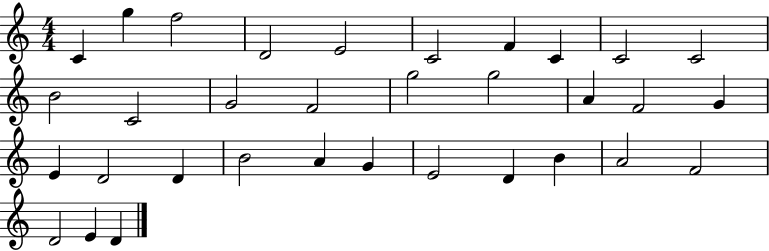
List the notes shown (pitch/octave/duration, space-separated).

C4/q G5/q F5/h D4/h E4/h C4/h F4/q C4/q C4/h C4/h B4/h C4/h G4/h F4/h G5/h G5/h A4/q F4/h G4/q E4/q D4/h D4/q B4/h A4/q G4/q E4/h D4/q B4/q A4/h F4/h D4/h E4/q D4/q